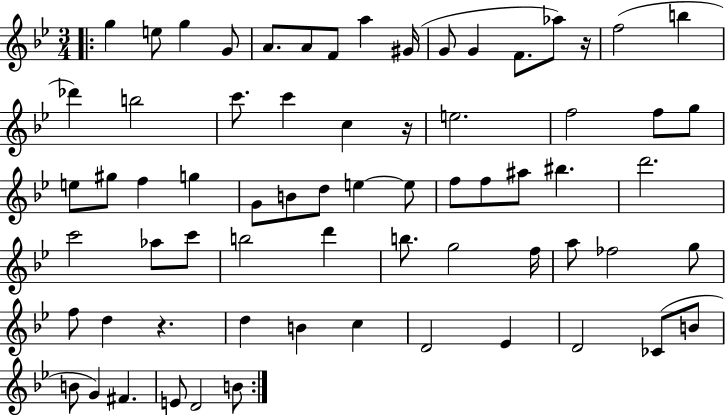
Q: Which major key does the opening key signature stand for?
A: Bb major